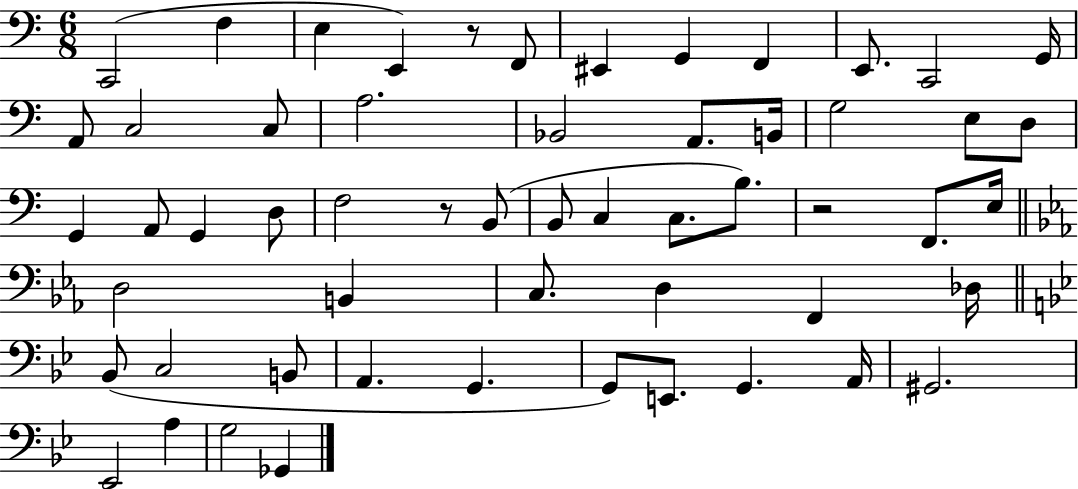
{
  \clef bass
  \numericTimeSignature
  \time 6/8
  \key c \major
  c,2( f4 | e4 e,4) r8 f,8 | eis,4 g,4 f,4 | e,8. c,2 g,16 | \break a,8 c2 c8 | a2. | bes,2 a,8. b,16 | g2 e8 d8 | \break g,4 a,8 g,4 d8 | f2 r8 b,8( | b,8 c4 c8. b8.) | r2 f,8. e16 | \break \bar "||" \break \key ees \major d2 b,4 | c8. d4 f,4 des16 | \bar "||" \break \key bes \major bes,8( c2 b,8 | a,4. g,4. | g,8) e,8. g,4. a,16 | gis,2. | \break ees,2 a4 | g2 ges,4 | \bar "|."
}